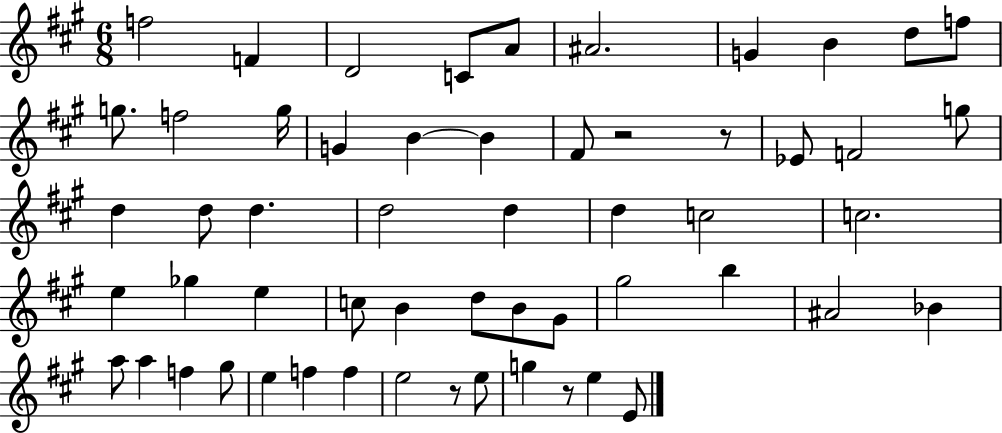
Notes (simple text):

F5/h F4/q D4/h C4/e A4/e A#4/h. G4/q B4/q D5/e F5/e G5/e. F5/h G5/s G4/q B4/q B4/q F#4/e R/h R/e Eb4/e F4/h G5/e D5/q D5/e D5/q. D5/h D5/q D5/q C5/h C5/h. E5/q Gb5/q E5/q C5/e B4/q D5/e B4/e G#4/e G#5/h B5/q A#4/h Bb4/q A5/e A5/q F5/q G#5/e E5/q F5/q F5/q E5/h R/e E5/e G5/q R/e E5/q E4/e